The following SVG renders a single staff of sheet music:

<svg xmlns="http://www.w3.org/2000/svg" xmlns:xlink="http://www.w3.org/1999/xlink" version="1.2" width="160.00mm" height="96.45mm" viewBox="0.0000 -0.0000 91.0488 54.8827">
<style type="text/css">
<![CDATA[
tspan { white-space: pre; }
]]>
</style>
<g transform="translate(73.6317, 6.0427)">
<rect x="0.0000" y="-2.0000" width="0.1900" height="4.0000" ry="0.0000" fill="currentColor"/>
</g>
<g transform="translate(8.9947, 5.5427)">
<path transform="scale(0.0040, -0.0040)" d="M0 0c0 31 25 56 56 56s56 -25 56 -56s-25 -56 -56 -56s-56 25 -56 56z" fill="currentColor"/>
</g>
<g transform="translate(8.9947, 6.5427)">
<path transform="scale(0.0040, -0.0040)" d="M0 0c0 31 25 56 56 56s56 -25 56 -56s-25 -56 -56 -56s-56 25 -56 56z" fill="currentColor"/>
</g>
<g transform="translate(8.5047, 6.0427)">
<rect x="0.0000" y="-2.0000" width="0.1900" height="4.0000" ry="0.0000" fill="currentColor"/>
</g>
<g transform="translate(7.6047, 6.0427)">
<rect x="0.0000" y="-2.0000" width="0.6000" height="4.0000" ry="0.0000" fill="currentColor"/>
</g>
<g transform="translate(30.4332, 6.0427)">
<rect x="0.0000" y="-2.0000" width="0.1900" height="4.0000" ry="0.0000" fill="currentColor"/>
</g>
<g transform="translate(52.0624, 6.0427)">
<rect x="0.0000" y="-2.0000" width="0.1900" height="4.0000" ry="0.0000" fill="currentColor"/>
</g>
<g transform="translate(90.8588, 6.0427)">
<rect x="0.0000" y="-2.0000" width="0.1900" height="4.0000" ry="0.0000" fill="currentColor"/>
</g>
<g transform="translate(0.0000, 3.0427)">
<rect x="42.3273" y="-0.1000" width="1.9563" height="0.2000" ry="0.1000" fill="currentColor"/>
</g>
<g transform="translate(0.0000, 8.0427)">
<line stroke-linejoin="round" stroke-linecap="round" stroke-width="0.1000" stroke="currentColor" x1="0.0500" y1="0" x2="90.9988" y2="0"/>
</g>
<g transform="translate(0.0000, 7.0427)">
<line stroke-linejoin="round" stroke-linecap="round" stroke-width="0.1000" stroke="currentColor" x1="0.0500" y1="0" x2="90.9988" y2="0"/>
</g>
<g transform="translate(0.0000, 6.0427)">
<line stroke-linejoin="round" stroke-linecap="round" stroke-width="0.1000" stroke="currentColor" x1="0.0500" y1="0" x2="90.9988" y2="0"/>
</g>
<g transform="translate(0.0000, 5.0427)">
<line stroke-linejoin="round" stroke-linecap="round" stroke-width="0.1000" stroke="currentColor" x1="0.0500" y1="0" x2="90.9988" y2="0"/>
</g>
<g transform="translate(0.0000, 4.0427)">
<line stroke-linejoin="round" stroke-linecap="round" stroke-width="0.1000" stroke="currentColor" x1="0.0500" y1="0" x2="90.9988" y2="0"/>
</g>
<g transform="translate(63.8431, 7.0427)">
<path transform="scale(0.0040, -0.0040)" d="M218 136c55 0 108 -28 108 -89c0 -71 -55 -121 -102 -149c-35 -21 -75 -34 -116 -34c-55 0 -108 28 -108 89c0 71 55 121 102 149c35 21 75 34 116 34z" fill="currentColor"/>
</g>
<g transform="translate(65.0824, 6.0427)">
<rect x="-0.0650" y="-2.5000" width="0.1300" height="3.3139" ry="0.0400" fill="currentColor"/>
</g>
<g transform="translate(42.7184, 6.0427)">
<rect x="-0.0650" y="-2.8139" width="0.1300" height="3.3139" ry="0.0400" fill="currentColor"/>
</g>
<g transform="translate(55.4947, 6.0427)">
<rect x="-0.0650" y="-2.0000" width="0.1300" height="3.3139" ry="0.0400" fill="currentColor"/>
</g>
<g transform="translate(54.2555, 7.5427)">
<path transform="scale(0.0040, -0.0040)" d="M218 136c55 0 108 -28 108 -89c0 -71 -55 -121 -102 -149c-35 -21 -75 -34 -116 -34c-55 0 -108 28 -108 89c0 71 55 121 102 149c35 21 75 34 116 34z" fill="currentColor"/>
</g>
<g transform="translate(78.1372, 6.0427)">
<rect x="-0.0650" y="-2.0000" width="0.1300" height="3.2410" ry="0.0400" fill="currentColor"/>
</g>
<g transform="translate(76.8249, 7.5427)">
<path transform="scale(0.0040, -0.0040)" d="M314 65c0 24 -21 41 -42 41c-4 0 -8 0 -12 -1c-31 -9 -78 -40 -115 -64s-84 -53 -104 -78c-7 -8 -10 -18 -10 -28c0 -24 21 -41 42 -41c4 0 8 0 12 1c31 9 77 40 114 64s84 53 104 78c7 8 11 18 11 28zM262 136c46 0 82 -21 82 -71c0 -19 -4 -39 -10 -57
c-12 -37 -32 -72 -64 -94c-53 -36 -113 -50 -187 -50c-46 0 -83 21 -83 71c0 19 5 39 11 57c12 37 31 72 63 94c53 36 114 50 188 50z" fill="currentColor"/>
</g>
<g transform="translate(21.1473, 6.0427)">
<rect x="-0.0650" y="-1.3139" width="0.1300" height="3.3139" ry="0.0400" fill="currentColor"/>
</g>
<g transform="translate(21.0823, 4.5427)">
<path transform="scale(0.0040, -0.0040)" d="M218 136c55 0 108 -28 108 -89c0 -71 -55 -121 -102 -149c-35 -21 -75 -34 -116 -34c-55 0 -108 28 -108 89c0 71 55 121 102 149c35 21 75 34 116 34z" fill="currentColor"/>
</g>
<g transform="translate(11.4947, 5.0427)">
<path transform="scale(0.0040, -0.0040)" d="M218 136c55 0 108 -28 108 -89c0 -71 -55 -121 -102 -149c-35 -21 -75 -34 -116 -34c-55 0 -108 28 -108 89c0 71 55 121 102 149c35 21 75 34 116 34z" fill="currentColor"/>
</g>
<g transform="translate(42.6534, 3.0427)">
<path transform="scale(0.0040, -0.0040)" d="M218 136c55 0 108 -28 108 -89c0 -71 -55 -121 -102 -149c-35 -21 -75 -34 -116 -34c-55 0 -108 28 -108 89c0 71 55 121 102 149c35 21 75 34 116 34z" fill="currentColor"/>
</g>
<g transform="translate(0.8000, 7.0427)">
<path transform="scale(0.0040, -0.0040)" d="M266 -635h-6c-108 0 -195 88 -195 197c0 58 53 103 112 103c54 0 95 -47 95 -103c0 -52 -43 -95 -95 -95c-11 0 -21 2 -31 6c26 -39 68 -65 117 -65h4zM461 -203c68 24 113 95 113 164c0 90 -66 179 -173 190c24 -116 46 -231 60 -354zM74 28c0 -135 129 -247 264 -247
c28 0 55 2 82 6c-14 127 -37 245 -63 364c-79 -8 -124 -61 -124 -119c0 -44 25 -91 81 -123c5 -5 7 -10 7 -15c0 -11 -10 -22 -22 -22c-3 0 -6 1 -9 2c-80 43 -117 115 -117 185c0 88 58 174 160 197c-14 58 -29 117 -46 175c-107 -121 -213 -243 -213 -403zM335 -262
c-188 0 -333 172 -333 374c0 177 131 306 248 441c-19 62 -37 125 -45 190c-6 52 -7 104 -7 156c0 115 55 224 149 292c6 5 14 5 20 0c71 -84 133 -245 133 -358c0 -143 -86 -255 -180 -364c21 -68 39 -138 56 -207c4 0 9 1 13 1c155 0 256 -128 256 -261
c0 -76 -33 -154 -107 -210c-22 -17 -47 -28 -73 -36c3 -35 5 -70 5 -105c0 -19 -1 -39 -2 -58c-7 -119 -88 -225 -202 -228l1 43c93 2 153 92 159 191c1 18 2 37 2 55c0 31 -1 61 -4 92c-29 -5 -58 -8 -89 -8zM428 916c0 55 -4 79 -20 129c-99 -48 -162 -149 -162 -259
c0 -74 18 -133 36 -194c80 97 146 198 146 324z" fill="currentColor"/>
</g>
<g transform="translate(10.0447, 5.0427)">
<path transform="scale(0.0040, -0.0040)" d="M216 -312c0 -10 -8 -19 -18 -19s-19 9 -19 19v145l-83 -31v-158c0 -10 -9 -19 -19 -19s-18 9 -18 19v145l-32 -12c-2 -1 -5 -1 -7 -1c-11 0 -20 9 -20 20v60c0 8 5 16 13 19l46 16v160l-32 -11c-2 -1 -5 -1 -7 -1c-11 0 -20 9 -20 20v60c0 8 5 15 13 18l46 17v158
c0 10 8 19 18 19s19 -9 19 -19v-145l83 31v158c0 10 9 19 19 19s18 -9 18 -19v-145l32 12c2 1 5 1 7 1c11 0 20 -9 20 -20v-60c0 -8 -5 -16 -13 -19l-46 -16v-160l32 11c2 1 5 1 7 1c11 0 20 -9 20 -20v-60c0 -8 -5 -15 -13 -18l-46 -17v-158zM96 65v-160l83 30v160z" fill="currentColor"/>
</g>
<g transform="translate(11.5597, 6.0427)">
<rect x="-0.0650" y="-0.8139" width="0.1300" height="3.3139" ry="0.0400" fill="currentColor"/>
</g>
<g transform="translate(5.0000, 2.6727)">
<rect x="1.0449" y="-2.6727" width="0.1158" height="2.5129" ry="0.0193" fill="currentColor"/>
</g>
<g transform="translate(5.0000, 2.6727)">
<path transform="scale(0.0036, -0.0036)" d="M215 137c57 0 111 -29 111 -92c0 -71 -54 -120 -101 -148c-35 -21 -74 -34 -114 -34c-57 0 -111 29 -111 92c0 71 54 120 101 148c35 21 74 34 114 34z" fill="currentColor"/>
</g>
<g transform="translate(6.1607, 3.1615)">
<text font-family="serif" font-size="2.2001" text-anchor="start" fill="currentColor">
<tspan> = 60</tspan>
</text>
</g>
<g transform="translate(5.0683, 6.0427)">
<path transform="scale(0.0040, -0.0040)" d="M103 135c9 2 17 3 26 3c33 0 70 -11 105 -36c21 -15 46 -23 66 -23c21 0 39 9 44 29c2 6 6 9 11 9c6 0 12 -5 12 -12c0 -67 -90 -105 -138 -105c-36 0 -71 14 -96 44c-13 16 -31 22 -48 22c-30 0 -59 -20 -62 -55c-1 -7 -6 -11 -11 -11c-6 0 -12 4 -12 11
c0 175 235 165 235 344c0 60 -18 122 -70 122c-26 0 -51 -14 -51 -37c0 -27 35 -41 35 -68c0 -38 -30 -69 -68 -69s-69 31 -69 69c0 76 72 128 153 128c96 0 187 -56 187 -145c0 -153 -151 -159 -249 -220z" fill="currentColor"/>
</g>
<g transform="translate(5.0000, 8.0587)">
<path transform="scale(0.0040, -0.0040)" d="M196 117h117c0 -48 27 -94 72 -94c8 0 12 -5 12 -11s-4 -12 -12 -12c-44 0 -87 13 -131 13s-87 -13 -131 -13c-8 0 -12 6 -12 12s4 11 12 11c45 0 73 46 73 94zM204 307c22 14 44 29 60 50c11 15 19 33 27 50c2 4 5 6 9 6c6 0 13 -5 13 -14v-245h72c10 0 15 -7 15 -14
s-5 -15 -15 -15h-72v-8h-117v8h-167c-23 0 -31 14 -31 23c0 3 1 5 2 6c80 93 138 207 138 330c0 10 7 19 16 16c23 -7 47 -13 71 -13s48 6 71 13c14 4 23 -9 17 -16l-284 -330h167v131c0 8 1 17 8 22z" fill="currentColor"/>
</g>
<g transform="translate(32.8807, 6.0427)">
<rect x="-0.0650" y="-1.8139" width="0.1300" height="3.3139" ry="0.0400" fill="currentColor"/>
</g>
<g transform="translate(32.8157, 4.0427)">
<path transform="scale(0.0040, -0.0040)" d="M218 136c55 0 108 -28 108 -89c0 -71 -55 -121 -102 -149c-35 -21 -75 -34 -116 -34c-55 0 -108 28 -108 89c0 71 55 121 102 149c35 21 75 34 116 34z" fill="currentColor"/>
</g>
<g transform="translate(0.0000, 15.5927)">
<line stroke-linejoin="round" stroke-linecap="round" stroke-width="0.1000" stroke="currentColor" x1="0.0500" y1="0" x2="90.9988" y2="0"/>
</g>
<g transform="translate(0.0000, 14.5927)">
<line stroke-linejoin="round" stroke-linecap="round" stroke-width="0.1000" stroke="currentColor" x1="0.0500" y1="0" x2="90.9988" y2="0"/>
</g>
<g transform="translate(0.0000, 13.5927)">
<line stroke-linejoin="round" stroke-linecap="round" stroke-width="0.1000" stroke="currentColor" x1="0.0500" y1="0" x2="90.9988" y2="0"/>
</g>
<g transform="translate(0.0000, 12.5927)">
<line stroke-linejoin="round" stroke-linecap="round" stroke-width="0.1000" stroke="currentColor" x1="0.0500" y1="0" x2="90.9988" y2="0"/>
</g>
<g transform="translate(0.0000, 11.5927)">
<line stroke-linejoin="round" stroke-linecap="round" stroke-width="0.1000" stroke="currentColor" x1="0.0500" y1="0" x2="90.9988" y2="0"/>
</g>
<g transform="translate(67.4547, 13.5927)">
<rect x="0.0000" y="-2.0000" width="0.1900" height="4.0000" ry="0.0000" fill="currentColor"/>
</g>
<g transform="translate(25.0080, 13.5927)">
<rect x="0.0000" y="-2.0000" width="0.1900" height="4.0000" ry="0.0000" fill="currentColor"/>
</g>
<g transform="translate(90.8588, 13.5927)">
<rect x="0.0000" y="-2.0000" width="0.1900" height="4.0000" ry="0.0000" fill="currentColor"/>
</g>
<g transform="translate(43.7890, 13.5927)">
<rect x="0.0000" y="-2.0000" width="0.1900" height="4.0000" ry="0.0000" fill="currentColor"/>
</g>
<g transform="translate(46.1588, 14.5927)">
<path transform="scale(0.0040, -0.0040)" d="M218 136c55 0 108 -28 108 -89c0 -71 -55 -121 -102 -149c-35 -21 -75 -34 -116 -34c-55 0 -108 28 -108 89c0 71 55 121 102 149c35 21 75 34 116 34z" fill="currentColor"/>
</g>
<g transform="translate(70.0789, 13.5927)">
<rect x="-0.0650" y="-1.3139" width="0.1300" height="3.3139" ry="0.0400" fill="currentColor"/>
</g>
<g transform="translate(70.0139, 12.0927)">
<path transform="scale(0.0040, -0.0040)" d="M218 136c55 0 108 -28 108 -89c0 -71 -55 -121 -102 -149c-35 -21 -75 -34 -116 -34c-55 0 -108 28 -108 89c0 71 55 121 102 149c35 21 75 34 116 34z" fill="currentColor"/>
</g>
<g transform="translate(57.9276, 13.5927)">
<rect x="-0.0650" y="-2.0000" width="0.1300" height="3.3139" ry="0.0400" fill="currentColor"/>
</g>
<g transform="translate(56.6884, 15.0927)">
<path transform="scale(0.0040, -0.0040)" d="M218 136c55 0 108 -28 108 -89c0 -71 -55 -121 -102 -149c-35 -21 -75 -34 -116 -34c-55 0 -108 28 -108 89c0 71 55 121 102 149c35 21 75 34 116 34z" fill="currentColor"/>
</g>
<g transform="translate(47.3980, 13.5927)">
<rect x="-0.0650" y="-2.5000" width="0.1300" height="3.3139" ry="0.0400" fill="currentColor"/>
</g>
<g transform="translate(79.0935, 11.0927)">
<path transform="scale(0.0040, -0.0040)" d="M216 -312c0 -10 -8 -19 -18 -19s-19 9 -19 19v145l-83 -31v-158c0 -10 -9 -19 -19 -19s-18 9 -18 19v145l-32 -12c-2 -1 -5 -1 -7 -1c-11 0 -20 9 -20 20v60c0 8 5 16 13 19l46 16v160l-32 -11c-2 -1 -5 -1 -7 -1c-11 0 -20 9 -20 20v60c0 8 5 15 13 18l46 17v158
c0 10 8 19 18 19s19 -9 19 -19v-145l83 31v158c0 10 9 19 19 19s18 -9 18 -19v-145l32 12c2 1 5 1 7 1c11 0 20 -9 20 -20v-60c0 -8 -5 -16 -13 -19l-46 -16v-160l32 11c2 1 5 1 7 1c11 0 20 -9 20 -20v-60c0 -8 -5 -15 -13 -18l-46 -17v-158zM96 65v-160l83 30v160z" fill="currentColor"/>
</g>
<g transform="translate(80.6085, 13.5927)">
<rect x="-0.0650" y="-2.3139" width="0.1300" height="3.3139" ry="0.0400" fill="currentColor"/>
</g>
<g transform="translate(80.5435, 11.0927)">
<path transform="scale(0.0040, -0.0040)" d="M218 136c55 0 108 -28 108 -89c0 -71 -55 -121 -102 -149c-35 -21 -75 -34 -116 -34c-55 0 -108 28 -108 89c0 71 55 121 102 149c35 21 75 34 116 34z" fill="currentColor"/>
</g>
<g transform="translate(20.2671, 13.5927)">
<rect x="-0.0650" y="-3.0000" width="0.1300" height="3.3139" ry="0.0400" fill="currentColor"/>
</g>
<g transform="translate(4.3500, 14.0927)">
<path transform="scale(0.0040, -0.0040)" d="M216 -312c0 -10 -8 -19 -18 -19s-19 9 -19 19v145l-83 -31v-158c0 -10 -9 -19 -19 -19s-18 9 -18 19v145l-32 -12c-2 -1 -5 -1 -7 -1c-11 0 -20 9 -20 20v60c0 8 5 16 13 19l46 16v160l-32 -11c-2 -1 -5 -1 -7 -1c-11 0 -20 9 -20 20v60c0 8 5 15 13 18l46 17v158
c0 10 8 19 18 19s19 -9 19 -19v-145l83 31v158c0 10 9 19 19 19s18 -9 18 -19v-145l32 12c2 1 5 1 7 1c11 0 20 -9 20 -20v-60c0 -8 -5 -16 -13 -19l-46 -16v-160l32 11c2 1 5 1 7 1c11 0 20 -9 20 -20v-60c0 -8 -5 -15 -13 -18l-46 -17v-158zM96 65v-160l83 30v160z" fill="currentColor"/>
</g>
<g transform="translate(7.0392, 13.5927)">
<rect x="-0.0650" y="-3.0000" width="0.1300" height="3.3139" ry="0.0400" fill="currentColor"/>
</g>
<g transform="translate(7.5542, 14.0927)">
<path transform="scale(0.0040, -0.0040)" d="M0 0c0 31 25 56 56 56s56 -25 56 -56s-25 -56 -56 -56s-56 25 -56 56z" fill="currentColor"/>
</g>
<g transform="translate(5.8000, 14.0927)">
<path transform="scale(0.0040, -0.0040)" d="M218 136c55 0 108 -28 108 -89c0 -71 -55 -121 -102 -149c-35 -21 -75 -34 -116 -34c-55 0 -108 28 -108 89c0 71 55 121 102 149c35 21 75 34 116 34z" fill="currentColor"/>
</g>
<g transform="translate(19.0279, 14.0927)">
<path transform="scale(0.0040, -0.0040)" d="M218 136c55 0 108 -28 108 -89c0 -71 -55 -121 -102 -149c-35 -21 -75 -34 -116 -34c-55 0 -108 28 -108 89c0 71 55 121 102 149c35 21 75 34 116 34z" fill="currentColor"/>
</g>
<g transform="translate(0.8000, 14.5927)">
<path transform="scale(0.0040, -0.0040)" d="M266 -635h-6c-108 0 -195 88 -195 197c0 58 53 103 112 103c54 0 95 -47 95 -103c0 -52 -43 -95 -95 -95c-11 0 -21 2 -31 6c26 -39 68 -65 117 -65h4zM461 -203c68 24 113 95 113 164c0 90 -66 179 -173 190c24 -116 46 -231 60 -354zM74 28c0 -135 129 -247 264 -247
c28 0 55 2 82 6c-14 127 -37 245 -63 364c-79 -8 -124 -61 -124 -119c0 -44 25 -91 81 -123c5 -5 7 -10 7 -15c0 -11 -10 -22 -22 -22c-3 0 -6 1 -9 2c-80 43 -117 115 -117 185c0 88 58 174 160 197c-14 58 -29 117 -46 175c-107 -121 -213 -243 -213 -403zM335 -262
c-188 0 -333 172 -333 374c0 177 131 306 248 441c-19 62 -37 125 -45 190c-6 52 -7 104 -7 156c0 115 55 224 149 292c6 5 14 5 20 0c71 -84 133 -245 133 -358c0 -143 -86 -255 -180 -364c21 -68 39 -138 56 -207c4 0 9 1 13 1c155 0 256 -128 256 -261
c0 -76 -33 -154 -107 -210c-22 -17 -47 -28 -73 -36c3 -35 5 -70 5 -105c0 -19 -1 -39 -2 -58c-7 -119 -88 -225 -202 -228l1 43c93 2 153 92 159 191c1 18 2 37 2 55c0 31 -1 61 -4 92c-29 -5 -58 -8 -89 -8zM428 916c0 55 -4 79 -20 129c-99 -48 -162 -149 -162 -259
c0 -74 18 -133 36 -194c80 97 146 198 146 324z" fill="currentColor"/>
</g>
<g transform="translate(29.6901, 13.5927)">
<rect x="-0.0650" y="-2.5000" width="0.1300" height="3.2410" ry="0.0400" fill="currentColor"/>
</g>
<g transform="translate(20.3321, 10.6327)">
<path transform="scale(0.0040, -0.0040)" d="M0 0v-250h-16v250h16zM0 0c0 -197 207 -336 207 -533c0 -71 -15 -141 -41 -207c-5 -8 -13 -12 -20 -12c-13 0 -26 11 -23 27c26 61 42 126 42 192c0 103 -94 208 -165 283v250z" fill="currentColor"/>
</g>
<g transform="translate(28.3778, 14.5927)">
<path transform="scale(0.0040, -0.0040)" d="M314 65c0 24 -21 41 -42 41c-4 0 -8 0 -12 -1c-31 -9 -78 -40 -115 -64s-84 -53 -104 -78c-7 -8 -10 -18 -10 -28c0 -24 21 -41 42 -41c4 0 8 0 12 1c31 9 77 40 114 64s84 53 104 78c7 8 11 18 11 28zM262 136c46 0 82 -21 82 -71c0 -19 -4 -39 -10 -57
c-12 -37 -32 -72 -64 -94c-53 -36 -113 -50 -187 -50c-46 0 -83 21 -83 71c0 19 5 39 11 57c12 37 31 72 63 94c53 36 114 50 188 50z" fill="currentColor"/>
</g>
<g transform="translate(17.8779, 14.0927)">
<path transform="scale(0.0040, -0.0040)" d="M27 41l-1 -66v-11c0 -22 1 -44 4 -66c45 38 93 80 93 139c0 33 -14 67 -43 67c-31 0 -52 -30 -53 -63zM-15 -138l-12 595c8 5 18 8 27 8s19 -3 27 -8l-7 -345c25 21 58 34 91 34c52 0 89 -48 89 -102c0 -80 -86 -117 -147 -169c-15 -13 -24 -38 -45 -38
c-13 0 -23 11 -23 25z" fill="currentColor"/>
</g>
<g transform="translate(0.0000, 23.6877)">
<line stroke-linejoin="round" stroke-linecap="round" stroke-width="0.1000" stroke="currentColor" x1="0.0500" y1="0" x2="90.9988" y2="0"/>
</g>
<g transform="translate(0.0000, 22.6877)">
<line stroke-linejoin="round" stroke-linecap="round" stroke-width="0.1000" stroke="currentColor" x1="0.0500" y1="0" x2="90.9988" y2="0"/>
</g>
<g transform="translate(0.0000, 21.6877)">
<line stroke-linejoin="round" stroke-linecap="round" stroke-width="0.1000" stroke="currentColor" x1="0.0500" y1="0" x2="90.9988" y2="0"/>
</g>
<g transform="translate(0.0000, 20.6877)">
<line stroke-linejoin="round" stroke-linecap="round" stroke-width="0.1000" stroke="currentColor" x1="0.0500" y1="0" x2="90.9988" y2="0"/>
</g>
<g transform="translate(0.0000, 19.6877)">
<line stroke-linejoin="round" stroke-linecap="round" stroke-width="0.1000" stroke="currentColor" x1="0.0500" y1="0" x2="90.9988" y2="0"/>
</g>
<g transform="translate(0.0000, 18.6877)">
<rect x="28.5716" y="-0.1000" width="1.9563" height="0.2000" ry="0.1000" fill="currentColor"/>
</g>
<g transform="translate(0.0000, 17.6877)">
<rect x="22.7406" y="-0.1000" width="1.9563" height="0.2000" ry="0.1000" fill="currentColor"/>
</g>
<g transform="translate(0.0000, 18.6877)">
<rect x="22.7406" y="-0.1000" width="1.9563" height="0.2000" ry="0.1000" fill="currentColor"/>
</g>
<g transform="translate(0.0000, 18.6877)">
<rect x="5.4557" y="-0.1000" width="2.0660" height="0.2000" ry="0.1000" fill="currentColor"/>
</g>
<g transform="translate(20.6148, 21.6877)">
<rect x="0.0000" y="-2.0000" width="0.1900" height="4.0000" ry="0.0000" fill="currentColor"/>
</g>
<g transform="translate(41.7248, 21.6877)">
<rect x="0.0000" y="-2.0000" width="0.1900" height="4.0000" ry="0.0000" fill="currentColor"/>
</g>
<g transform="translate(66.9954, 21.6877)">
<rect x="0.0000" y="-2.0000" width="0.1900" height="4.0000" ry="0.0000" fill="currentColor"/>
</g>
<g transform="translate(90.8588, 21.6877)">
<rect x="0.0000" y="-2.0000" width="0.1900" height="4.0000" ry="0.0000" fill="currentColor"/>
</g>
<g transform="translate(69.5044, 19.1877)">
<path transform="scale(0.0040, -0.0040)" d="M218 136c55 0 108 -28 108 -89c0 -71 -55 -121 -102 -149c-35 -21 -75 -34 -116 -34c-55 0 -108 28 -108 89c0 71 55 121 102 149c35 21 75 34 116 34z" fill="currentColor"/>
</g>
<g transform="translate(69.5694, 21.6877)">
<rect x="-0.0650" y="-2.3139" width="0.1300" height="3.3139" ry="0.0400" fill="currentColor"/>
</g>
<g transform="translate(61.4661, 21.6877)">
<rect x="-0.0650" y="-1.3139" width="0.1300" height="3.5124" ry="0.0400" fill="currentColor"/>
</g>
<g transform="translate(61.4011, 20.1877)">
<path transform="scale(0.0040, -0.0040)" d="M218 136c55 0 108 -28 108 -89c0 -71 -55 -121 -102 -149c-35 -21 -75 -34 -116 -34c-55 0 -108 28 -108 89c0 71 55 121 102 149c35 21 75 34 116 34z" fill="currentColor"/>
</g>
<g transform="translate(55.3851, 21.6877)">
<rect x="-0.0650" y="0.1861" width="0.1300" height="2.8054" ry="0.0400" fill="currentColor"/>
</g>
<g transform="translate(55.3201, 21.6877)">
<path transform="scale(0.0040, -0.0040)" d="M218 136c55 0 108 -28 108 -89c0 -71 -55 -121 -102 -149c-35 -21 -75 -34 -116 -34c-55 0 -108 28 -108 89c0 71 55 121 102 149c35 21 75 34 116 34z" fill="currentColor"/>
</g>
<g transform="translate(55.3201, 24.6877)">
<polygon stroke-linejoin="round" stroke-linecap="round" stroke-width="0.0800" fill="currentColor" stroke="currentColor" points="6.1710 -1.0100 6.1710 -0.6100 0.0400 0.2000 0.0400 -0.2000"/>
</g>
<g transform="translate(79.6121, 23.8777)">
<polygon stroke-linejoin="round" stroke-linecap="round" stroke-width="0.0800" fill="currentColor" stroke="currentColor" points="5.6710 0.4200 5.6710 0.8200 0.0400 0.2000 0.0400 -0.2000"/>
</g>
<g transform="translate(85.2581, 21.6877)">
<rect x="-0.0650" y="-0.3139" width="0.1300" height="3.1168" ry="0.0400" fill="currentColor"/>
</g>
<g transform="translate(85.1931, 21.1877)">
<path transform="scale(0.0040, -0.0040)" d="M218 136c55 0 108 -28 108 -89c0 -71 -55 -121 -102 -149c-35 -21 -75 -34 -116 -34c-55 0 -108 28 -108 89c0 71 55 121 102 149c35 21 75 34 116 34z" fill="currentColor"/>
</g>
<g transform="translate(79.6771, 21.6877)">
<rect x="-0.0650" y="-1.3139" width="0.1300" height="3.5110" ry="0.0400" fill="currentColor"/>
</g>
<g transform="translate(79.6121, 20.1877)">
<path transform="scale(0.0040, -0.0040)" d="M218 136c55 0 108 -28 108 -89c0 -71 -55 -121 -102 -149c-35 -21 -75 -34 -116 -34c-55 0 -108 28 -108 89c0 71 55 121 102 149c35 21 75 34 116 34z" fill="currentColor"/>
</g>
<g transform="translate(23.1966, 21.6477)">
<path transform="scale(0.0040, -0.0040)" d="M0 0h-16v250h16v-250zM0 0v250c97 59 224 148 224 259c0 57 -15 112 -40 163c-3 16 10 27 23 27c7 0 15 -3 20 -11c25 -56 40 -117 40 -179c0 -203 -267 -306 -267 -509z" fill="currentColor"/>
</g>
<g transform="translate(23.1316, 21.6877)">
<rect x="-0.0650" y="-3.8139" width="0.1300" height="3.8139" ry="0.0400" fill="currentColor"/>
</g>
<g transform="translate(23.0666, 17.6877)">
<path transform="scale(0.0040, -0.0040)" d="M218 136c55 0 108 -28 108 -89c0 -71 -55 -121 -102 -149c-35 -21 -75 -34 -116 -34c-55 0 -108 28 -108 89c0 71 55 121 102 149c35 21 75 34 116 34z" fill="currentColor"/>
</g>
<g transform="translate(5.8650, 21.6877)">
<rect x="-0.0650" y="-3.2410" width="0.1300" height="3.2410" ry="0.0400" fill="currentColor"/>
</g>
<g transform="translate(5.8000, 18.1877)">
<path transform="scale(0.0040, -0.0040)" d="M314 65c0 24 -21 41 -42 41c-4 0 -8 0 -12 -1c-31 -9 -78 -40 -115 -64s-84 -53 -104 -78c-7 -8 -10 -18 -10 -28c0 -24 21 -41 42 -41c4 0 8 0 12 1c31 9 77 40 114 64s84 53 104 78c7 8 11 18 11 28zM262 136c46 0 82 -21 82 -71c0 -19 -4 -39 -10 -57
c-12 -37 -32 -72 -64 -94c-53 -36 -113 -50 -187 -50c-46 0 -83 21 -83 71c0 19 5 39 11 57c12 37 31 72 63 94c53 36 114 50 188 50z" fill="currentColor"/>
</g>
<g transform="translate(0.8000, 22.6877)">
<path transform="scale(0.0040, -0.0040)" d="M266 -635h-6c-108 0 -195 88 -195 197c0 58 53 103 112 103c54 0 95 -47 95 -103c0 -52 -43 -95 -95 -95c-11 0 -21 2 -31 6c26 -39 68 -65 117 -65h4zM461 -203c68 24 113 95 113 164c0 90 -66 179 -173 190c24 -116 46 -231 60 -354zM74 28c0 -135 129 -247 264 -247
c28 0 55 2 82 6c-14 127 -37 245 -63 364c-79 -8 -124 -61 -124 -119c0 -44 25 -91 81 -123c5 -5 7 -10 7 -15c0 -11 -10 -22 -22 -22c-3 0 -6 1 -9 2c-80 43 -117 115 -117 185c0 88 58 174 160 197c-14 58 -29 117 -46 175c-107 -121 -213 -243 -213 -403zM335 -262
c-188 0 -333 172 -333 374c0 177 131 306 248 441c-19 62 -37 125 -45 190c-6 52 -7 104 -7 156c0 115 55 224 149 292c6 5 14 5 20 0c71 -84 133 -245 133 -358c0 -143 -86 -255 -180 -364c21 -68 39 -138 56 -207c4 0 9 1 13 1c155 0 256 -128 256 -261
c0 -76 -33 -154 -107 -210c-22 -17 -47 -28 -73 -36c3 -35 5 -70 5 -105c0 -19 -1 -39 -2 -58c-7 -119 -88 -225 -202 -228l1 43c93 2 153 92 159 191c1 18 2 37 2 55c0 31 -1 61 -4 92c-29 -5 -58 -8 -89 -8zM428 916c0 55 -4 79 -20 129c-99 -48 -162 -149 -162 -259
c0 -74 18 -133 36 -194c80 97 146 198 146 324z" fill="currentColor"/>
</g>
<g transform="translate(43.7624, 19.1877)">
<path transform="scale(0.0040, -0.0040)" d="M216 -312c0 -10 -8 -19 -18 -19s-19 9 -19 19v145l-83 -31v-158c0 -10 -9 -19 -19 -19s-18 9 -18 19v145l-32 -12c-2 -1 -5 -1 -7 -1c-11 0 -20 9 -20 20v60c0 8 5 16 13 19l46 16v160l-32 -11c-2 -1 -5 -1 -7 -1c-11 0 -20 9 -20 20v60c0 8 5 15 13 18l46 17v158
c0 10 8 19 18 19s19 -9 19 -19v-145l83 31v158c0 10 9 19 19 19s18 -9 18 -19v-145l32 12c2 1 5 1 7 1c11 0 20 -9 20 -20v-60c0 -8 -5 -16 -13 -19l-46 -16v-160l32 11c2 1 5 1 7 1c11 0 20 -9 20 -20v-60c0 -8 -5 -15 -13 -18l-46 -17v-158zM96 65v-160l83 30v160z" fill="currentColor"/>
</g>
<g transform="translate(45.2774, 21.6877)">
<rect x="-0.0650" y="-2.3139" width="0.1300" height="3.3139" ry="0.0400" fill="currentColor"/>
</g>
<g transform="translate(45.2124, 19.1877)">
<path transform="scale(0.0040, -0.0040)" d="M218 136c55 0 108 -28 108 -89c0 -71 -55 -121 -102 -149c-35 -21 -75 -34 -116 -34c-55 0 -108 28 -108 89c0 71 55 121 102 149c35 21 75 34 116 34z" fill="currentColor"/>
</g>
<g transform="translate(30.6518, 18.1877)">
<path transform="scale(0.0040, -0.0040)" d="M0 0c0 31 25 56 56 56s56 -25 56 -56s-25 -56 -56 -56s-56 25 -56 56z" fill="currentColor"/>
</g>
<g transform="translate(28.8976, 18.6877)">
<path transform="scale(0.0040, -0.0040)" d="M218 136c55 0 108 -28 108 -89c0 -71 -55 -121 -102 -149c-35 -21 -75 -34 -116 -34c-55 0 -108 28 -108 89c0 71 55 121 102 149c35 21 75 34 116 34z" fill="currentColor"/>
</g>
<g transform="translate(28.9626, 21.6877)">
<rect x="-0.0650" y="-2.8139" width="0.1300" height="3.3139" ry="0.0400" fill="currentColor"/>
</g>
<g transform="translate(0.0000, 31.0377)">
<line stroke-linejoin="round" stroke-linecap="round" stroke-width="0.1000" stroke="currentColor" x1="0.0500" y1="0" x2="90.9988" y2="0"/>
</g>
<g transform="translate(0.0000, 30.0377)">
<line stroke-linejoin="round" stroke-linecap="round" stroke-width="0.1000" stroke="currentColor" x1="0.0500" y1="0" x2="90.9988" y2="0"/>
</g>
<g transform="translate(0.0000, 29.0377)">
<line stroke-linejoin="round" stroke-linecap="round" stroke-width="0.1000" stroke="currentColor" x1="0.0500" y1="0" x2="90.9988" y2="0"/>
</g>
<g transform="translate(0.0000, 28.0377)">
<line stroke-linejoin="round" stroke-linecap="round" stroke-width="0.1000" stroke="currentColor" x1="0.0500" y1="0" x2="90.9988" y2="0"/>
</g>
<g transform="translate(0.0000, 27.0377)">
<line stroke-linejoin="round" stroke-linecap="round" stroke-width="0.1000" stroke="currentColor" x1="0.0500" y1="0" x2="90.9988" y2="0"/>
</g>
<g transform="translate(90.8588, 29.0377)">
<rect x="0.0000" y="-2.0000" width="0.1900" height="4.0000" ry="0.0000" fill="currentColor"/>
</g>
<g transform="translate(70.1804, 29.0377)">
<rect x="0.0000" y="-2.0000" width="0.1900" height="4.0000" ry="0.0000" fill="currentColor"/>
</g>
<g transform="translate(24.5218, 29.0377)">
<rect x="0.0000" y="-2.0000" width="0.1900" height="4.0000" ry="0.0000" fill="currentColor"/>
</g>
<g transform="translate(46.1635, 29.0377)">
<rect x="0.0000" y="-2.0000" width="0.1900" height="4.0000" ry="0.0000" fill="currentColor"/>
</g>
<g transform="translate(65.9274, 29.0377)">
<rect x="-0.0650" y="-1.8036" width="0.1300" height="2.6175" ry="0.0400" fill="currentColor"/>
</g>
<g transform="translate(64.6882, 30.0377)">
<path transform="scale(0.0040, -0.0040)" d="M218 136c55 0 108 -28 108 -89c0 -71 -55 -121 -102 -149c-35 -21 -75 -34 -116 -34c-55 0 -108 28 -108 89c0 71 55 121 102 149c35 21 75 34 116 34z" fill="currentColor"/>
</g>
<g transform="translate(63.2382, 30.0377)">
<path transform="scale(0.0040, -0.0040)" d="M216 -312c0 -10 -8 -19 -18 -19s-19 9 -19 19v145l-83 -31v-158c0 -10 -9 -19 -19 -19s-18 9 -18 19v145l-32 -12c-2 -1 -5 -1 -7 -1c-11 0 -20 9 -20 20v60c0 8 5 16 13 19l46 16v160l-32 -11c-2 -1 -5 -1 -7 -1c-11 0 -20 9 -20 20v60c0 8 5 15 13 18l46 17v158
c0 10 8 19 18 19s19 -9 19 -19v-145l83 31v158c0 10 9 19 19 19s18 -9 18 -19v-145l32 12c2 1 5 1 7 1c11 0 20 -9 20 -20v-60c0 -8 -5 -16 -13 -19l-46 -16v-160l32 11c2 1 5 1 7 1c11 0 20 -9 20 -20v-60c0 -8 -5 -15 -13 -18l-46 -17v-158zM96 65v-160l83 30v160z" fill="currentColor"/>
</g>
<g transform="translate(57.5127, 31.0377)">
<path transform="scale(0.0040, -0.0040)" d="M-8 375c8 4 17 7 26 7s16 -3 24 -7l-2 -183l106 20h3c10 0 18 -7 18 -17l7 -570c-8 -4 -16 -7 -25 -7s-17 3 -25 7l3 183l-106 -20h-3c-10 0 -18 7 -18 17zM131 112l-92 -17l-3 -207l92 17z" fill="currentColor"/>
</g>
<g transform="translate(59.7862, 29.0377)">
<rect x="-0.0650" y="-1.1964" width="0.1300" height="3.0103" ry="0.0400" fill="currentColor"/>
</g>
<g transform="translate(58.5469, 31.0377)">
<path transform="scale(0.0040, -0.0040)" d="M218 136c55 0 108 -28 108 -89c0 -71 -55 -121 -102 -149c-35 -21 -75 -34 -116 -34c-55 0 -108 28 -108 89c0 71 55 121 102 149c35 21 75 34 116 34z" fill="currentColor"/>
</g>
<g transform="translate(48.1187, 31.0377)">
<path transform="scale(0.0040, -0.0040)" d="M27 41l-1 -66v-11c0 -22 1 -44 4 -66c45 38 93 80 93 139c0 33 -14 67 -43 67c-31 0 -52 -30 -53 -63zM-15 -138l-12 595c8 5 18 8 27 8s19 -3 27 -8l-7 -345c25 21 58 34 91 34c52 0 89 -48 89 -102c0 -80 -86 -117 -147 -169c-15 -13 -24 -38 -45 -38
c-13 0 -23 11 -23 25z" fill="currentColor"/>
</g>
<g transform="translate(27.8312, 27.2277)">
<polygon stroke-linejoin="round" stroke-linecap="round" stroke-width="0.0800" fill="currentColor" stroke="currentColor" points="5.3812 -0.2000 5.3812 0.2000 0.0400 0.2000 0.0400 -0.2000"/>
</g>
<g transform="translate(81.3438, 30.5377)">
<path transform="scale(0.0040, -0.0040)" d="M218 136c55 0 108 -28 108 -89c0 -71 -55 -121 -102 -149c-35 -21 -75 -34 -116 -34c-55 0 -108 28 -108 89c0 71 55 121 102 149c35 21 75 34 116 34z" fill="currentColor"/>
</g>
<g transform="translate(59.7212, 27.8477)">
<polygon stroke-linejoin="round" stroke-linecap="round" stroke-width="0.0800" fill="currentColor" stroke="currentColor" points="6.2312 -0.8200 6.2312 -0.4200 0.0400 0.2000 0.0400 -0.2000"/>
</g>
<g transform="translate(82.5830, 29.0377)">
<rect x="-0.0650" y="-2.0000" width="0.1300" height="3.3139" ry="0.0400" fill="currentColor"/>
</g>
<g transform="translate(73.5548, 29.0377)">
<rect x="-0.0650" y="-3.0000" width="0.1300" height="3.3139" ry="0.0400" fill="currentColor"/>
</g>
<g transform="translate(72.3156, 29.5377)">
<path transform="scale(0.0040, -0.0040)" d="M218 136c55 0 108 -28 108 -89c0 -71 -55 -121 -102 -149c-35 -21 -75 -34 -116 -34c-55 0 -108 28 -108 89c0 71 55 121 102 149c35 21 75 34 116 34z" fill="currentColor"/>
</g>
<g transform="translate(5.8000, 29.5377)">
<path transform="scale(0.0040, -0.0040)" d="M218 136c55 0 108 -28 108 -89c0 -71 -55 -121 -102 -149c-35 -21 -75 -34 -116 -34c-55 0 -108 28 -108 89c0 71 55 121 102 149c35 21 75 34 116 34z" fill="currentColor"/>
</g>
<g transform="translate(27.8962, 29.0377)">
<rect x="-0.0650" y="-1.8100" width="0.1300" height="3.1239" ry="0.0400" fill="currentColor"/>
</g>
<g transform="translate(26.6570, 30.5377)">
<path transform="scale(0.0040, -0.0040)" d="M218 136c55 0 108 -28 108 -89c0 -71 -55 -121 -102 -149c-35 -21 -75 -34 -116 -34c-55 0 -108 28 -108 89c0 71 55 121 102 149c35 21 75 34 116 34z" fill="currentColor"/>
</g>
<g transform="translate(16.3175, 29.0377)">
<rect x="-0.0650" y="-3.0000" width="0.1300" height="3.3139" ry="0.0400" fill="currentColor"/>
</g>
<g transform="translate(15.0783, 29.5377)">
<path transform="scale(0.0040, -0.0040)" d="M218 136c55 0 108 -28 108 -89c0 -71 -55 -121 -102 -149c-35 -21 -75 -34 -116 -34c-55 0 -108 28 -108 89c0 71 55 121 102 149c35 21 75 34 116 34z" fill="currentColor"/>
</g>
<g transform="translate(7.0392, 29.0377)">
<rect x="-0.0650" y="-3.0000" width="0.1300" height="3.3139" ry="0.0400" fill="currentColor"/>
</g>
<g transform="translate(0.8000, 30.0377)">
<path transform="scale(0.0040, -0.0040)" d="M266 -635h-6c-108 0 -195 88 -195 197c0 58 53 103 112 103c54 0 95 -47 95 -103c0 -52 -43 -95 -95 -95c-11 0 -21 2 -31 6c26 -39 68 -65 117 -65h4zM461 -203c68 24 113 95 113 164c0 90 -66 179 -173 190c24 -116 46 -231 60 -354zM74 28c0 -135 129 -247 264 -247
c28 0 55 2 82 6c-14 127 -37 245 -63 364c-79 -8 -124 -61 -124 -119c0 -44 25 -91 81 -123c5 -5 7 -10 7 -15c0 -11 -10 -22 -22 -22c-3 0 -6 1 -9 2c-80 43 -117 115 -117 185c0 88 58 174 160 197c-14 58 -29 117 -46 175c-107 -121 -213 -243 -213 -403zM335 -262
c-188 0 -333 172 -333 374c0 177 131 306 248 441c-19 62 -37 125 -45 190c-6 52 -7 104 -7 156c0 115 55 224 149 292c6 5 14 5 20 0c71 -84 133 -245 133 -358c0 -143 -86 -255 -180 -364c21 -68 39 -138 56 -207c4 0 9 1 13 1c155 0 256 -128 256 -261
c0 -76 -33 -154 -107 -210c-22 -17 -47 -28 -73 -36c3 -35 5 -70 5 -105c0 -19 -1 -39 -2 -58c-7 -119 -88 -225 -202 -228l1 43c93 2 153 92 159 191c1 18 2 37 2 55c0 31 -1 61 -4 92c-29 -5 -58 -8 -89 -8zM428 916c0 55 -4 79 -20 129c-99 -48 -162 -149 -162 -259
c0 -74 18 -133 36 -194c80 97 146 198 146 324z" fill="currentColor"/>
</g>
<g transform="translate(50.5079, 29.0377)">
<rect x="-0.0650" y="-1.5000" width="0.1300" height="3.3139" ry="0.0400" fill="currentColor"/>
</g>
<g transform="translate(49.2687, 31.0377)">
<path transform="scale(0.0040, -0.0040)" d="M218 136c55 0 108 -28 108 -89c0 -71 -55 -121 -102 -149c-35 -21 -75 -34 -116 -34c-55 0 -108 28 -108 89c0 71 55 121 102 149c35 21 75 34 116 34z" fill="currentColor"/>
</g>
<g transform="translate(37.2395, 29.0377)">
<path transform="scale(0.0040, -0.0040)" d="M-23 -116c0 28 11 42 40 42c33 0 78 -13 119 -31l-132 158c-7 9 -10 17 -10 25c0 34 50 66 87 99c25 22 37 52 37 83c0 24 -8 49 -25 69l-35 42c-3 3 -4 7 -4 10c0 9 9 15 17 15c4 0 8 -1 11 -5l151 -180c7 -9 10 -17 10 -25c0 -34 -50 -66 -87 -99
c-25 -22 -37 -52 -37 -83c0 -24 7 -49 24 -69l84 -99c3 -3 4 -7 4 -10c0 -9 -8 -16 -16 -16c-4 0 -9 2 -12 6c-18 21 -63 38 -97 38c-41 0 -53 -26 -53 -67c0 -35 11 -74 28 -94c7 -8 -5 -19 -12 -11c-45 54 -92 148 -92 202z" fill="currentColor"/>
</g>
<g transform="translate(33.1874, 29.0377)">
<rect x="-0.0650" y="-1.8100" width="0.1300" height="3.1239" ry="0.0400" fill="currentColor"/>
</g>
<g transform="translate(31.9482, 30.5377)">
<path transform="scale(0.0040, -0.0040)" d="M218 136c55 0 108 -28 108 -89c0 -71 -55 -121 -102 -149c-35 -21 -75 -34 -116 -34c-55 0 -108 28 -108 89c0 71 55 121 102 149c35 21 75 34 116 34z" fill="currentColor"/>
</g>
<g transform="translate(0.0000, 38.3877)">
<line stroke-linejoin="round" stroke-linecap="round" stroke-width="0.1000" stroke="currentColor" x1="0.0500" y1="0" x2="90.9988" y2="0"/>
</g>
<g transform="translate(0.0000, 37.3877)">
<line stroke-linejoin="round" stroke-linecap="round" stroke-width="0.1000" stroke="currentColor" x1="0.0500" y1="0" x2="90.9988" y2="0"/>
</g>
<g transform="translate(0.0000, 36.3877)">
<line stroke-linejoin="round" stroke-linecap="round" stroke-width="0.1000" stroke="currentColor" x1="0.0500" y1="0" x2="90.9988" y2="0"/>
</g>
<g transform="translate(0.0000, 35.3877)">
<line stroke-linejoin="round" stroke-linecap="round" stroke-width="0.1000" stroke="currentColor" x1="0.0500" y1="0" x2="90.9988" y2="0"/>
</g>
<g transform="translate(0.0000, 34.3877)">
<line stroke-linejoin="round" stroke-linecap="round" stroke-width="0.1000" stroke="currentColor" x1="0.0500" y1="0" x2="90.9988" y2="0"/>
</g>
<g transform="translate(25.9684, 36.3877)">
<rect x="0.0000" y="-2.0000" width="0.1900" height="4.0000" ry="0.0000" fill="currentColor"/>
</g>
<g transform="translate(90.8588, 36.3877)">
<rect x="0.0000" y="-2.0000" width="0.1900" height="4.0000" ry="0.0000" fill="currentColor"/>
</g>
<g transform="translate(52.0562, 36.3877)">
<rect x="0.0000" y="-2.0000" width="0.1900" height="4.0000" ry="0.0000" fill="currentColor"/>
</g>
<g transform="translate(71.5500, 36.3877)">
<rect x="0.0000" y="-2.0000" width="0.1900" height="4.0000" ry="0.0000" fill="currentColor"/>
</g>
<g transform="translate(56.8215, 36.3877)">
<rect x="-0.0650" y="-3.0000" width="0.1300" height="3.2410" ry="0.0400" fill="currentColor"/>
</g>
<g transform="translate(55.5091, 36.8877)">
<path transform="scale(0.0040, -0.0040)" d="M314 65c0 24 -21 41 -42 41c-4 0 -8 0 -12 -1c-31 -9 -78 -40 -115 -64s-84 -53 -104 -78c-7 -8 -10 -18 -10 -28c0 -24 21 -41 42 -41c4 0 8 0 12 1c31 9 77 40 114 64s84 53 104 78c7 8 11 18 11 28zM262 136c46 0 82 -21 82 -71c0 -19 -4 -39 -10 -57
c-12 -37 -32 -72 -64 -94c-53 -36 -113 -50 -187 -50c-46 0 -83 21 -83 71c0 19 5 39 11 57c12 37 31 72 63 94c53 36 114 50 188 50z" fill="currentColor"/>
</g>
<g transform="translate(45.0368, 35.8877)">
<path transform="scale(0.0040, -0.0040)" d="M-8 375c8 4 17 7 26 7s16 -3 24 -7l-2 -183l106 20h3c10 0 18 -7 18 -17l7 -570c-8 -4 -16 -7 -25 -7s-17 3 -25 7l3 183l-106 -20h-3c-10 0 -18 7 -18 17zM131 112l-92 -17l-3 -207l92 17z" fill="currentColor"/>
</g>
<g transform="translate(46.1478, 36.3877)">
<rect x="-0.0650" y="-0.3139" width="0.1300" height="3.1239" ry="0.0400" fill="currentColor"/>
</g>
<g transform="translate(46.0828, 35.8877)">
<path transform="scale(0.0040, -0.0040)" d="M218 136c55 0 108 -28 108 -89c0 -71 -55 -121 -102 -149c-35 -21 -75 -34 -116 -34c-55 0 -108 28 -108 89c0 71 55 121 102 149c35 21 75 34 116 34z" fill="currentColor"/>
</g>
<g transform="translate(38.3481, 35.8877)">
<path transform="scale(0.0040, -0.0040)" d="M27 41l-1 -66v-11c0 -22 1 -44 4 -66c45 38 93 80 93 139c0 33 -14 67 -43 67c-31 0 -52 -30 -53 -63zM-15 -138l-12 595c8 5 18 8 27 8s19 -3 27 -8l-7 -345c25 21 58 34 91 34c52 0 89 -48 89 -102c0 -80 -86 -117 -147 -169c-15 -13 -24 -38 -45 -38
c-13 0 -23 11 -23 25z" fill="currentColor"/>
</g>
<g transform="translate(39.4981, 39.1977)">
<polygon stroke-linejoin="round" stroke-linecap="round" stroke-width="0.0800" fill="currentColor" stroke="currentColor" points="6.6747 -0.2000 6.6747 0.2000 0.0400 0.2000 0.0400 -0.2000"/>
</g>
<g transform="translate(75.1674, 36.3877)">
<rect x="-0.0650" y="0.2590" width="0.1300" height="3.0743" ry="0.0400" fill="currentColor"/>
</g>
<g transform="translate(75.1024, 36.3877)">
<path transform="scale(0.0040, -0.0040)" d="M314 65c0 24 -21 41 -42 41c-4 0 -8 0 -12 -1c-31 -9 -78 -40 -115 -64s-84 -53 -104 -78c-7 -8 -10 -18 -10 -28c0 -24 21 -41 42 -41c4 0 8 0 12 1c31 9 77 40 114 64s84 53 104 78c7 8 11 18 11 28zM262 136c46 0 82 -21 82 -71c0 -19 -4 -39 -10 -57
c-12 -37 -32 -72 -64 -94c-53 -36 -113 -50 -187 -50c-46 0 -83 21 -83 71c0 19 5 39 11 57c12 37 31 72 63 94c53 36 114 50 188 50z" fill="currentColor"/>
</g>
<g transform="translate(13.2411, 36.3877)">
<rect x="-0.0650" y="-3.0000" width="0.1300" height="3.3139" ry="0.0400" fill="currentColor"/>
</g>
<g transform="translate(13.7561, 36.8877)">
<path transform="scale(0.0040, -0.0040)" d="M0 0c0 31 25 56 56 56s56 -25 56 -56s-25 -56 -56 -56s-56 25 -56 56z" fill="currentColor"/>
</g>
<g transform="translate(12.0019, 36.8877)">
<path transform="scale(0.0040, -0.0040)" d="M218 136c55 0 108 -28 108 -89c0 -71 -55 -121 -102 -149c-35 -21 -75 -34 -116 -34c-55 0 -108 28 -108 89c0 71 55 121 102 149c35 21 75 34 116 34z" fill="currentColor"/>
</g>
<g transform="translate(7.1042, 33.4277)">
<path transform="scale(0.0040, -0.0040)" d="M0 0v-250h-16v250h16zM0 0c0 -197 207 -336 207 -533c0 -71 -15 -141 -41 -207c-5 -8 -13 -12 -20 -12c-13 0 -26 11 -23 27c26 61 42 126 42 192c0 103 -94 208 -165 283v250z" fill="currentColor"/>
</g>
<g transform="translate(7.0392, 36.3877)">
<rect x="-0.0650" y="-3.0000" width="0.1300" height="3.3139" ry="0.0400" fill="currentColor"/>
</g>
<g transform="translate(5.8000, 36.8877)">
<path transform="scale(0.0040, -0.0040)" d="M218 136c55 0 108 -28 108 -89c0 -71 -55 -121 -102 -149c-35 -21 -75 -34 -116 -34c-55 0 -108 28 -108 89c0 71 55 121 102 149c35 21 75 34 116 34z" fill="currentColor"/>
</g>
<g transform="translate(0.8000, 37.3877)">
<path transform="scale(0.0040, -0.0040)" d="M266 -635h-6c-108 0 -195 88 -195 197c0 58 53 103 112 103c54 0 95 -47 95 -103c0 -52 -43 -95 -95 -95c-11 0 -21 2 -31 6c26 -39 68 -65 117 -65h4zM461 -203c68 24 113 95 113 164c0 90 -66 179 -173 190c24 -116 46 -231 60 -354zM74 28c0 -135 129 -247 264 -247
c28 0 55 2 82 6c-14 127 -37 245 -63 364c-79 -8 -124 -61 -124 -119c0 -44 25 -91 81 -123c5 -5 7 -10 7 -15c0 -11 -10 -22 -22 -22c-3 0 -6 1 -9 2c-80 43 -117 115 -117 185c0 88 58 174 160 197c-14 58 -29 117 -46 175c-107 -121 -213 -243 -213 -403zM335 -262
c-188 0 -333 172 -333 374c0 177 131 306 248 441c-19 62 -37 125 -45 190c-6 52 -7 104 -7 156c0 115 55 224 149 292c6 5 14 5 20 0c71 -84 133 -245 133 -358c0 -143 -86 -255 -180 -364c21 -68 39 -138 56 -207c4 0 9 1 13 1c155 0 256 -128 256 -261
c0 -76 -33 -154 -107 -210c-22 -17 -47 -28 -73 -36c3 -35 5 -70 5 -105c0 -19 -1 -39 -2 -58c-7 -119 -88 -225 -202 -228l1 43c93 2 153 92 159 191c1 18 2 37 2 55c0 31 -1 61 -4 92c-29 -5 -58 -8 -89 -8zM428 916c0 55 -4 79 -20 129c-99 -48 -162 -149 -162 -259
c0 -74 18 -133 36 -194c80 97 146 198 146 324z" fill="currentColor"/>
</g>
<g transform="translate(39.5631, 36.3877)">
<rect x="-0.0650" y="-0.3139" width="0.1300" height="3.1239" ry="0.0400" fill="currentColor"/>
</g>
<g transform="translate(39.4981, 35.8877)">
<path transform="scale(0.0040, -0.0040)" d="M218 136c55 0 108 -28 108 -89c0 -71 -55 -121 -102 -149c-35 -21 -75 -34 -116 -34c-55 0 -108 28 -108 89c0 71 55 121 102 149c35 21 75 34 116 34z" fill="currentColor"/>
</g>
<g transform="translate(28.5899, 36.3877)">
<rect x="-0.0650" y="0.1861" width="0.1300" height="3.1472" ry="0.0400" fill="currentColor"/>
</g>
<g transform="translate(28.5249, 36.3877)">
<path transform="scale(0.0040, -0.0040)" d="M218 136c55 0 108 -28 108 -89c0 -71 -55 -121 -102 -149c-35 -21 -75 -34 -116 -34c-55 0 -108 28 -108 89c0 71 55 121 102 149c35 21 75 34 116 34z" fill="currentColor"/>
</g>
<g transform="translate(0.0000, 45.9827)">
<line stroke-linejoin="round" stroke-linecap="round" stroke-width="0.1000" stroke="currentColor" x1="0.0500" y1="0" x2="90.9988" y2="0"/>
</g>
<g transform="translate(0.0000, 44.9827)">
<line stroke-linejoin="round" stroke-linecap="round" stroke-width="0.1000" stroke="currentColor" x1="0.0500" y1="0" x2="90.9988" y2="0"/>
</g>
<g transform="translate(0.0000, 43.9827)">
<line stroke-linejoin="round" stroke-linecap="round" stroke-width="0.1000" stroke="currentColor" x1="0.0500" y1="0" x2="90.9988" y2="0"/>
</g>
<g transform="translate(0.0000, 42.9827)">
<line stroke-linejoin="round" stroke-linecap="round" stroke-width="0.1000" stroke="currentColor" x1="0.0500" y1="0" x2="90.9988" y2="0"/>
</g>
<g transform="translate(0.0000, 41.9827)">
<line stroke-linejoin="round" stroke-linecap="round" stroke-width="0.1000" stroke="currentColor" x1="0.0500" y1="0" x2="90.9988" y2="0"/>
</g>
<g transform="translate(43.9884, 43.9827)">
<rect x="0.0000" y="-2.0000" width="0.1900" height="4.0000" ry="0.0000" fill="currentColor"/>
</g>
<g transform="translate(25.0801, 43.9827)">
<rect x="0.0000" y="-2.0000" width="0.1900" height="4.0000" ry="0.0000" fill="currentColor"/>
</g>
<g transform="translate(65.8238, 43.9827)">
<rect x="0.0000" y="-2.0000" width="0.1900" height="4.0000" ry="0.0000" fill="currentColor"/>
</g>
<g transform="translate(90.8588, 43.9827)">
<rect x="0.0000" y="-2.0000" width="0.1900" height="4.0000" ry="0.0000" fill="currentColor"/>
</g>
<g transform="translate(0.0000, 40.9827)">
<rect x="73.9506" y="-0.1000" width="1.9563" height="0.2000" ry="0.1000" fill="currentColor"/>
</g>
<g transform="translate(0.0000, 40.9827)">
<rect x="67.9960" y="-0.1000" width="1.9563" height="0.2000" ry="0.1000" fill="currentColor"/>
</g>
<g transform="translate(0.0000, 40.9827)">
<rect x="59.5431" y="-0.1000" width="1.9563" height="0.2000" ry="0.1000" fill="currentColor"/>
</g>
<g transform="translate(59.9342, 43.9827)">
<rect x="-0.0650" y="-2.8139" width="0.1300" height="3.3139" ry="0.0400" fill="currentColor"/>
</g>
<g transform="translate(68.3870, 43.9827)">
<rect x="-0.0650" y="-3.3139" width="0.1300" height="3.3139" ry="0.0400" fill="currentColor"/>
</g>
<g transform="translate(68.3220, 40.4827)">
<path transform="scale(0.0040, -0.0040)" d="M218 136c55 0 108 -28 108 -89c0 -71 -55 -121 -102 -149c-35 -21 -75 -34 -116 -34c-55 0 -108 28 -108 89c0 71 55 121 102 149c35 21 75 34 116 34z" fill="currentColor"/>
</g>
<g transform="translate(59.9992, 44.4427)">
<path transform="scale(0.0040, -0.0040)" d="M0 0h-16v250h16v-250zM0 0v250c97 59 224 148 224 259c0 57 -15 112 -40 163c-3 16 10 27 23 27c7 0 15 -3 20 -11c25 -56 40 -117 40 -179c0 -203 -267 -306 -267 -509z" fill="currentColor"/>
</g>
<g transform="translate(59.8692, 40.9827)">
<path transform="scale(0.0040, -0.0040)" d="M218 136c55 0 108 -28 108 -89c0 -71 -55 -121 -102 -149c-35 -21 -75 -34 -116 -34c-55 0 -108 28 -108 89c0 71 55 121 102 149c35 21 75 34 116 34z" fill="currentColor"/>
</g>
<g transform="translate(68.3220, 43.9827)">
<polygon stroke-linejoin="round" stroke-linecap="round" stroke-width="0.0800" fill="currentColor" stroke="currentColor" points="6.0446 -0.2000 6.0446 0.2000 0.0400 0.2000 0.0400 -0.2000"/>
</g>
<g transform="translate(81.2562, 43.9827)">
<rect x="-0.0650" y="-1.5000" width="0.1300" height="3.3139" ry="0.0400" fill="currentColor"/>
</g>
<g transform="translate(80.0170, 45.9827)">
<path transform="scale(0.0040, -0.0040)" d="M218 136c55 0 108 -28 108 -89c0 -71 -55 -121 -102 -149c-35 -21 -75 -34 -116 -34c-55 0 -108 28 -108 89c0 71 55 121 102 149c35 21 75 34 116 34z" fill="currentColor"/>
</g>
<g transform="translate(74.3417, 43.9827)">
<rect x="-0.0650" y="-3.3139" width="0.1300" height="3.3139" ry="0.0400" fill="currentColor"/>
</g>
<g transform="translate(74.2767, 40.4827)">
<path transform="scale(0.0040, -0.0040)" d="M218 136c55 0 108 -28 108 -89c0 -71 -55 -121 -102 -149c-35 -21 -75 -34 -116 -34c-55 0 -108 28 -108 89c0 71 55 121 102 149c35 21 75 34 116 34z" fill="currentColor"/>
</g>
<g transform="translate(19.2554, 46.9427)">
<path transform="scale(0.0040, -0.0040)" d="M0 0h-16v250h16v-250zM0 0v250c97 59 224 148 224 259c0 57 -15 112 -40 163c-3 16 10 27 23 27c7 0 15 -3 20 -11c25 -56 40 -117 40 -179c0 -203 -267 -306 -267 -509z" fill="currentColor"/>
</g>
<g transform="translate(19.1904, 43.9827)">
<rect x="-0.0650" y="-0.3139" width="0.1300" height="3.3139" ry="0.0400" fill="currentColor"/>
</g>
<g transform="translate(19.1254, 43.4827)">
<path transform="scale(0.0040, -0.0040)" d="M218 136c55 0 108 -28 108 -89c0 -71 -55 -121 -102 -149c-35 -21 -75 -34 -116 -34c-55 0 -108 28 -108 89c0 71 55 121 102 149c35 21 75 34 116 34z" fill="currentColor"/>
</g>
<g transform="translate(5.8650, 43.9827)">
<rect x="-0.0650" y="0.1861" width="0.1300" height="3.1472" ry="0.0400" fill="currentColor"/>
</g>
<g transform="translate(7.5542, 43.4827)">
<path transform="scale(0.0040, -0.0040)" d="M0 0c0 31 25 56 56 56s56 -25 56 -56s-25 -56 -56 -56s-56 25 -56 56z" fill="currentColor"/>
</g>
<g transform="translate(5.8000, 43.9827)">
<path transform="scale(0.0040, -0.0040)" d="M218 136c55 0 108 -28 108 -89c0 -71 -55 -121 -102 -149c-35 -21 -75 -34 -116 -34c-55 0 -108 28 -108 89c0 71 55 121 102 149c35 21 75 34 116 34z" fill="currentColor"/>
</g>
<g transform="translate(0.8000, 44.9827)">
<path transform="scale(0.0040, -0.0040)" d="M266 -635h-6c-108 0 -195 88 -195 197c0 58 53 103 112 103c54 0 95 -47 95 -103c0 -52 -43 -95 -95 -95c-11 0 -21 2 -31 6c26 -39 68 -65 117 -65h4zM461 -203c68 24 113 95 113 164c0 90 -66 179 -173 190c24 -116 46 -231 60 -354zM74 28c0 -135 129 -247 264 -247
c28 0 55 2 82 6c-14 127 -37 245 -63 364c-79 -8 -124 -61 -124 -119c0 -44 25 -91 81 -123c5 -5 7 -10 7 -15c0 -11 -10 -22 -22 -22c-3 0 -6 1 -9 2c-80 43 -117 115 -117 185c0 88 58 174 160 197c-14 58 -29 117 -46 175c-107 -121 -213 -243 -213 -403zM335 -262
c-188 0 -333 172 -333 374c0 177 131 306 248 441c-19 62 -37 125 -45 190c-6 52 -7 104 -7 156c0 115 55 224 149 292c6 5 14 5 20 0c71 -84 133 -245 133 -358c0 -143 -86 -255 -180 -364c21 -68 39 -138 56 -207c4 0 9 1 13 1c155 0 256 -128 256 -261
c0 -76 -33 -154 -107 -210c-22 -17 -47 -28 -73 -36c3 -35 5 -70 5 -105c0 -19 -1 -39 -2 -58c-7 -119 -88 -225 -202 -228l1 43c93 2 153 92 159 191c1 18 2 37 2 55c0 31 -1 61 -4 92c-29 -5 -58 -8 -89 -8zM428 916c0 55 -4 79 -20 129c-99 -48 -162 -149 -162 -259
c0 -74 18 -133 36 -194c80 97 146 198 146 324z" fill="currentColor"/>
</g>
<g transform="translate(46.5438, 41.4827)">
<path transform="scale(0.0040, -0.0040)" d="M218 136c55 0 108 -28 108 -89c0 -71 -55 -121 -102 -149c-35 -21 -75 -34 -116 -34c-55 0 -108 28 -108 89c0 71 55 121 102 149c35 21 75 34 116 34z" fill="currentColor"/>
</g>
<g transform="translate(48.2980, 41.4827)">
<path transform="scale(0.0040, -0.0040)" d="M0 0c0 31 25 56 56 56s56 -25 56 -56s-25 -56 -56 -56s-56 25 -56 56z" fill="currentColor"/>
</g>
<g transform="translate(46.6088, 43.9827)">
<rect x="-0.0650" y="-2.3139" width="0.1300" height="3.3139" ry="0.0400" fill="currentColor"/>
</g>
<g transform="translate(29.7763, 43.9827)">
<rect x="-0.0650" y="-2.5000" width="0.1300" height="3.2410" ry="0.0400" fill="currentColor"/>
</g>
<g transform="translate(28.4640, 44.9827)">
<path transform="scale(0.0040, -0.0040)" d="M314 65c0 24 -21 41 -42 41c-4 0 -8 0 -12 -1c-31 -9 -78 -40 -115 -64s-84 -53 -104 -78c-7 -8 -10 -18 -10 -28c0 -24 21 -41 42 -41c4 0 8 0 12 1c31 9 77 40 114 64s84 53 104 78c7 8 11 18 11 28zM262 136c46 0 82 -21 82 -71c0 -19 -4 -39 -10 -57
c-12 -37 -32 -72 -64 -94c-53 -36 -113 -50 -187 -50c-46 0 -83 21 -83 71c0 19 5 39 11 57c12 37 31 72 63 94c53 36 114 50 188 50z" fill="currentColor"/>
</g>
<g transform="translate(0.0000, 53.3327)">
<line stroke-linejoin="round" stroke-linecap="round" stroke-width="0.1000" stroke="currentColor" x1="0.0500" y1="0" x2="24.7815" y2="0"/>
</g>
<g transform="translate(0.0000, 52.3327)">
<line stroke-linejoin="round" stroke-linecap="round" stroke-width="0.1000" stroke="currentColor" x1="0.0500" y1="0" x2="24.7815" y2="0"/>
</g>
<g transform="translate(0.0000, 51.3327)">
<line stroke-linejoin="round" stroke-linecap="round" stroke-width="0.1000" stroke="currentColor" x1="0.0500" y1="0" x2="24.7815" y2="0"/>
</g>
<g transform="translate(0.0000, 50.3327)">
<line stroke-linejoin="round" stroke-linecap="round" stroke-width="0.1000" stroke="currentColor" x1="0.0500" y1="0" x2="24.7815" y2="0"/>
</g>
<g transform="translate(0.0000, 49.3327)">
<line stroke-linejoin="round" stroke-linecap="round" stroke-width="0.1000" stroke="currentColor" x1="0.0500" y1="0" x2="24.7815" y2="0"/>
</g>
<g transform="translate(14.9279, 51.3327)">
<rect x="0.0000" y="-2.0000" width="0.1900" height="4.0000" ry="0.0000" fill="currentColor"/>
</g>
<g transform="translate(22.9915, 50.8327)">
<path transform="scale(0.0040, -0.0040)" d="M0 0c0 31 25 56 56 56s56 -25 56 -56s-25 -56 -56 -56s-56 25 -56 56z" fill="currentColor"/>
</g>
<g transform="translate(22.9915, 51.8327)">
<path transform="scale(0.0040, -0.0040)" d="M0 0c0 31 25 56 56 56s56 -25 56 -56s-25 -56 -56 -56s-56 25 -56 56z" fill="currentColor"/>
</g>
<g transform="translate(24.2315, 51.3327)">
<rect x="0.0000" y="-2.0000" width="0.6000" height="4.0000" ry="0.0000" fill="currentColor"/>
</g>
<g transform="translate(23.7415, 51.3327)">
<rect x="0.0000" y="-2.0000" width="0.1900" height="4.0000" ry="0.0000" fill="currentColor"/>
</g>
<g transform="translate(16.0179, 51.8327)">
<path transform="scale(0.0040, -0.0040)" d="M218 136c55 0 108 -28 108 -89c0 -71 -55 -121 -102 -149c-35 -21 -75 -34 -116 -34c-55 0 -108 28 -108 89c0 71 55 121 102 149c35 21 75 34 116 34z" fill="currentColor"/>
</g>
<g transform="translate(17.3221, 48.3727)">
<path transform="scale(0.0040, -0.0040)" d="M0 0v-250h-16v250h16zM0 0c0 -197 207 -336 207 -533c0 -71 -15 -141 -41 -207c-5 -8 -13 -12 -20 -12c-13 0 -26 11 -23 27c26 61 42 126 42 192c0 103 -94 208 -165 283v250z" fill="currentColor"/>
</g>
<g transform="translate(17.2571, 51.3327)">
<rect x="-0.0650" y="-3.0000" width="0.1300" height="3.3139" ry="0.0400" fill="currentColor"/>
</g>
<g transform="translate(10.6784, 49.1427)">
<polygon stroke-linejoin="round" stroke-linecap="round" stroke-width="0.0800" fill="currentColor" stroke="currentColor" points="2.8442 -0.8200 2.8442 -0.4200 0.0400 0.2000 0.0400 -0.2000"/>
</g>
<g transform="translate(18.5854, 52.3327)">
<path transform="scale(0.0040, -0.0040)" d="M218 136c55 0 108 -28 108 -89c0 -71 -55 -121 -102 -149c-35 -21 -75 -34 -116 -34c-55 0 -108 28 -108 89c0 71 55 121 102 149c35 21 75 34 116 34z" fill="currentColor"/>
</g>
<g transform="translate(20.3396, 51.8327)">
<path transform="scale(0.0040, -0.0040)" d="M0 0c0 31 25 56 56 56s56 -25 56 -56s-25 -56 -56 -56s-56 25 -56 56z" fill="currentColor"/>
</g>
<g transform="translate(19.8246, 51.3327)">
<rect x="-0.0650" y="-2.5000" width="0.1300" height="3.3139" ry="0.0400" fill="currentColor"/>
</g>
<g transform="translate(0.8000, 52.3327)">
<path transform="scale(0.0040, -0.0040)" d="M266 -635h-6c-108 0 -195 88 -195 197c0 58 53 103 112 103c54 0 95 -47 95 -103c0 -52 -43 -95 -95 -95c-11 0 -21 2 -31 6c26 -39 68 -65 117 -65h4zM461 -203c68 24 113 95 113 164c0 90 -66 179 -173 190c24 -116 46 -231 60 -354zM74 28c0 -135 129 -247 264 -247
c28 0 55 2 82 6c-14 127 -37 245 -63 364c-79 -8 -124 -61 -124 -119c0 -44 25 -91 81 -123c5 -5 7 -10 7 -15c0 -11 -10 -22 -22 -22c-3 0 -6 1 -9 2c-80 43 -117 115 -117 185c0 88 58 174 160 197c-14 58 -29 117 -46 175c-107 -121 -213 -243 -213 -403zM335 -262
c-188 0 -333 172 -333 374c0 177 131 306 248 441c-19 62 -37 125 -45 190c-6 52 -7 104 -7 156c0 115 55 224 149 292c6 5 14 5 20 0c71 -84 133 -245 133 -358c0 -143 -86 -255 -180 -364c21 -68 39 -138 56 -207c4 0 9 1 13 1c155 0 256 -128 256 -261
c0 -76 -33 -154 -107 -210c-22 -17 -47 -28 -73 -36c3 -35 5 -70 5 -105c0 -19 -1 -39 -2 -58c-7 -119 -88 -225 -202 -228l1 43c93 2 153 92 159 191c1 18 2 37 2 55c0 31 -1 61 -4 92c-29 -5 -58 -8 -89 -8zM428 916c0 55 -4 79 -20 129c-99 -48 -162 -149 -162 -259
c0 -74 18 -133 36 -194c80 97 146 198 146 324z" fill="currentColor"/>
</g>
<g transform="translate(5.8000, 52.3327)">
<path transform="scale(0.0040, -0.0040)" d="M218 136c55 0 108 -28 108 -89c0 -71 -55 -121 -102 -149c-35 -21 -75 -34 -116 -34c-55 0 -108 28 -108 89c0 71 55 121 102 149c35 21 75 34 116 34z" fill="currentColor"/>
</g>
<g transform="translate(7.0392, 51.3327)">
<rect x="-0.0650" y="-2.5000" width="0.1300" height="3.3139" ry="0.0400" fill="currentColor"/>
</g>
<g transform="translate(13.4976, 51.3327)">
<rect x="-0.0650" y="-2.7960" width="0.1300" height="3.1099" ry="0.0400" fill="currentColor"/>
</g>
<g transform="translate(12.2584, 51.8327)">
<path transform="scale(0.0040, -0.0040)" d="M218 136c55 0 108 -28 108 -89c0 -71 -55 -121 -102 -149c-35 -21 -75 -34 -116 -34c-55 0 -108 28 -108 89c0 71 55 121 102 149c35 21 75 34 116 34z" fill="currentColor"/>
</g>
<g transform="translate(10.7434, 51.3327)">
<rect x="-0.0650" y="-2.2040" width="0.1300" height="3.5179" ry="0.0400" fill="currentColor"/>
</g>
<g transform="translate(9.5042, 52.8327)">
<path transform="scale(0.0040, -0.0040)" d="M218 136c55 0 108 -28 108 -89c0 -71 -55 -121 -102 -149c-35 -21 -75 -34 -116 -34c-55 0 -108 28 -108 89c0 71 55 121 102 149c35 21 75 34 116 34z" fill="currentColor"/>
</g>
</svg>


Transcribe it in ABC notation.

X:1
T:
M:2/4
L:1/8
Q:1/4=60
K:C
|: ^d2 e2 | f2 a2 | F2 G2 | F4 |
^A3 _A | G4 | G2 F2 | e2 ^g2 |
b4 | c' a3 | ^g2 B e | g2 e c |
A2 A2 | F F z2 | _E2 =E ^G | A2 F2 |
A A3 | B2 _c =c | A4 | B4 |
B3 c | G4 | g3 a | b b E2 |
G2 F A | A G3 :|